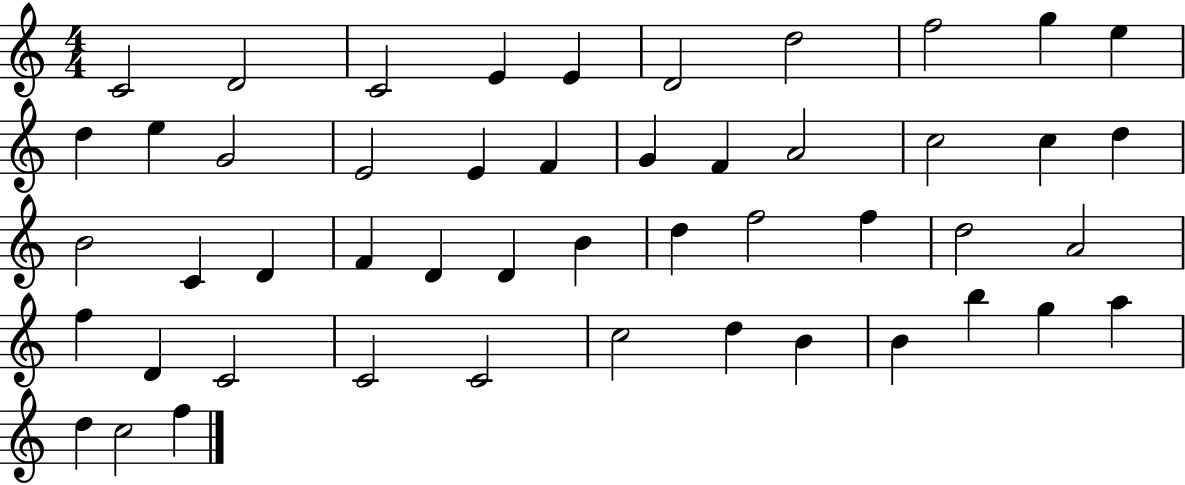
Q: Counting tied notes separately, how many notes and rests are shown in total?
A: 49